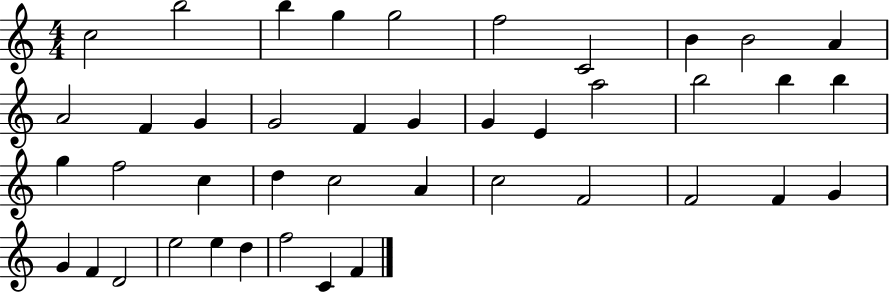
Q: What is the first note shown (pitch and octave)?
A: C5